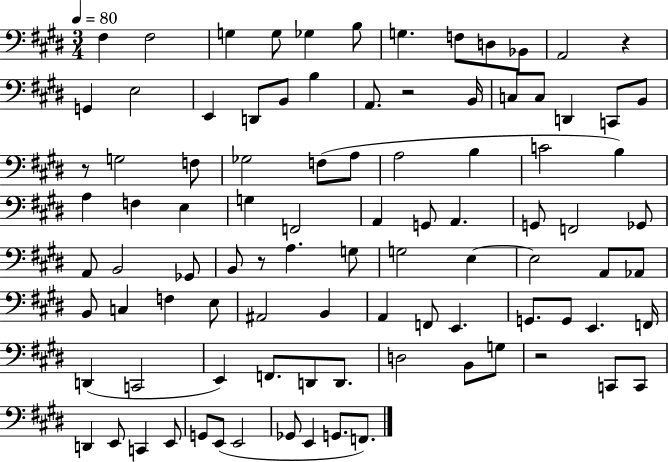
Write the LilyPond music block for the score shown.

{
  \clef bass
  \numericTimeSignature
  \time 3/4
  \key e \major
  \tempo 4 = 80
  fis4 fis2 | g4 g8 ges4 b8 | g4. f8 d8 bes,8 | a,2 r4 | \break g,4 e2 | e,4 d,8 b,8 b4 | a,8. r2 b,16 | c8 c8 d,4 c,8 b,8 | \break r8 g2 f8 | ges2 f8( a8 | a2 b4 | c'2 b4) | \break a4 f4 e4 | g4 f,2 | a,4 g,8 a,4. | g,8 f,2 ges,8 | \break a,8 b,2 ges,8 | b,8 r8 a4. g8 | g2 e4~ | e2 a,8 aes,8 | \break b,8 c4 f4 e8 | ais,2 b,4 | a,4 f,8 e,4. | g,8. g,8 e,4. f,16 | \break d,4( c,2 | e,4) f,8. d,8 d,8. | d2 b,8 g8 | r2 c,8 c,8 | \break d,4 e,8 c,4 e,8 | g,8 e,8( e,2 | ges,8 e,4 g,8. f,8.) | \bar "|."
}